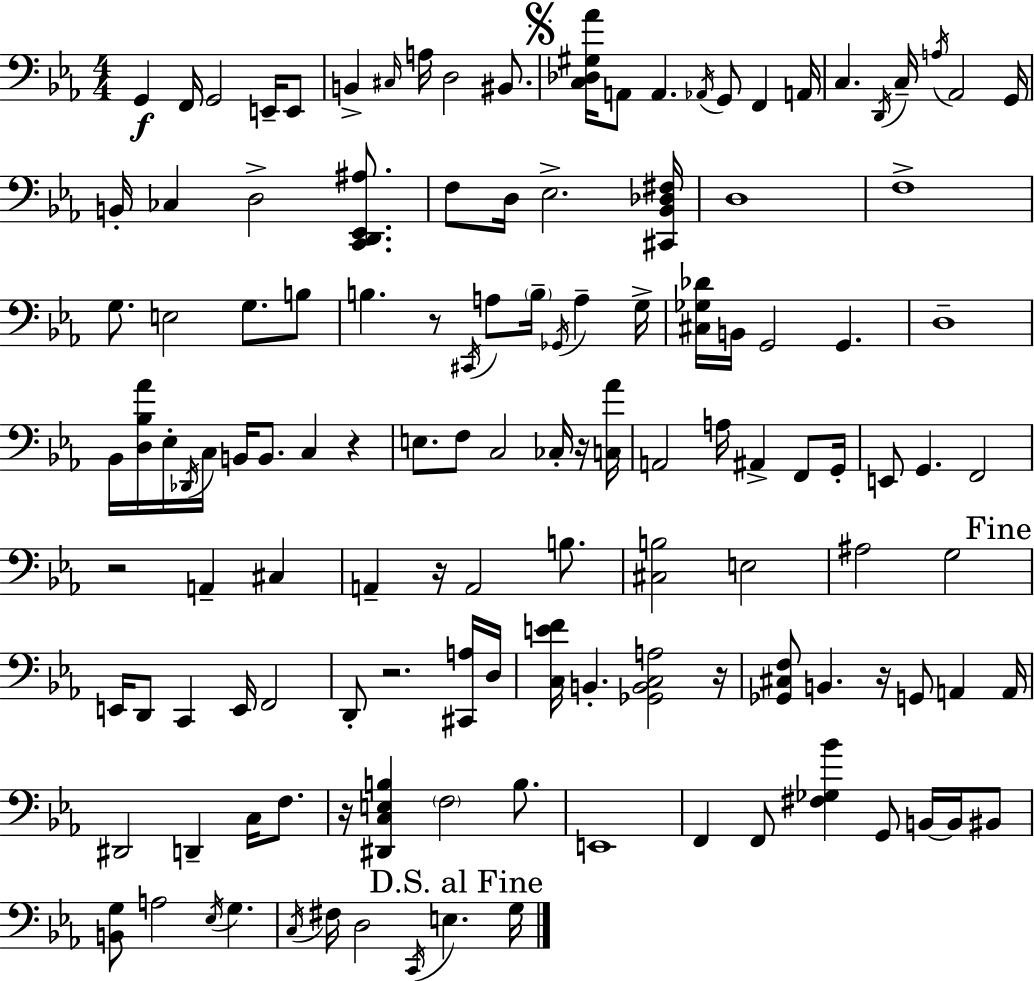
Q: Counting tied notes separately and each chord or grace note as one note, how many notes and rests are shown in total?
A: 129